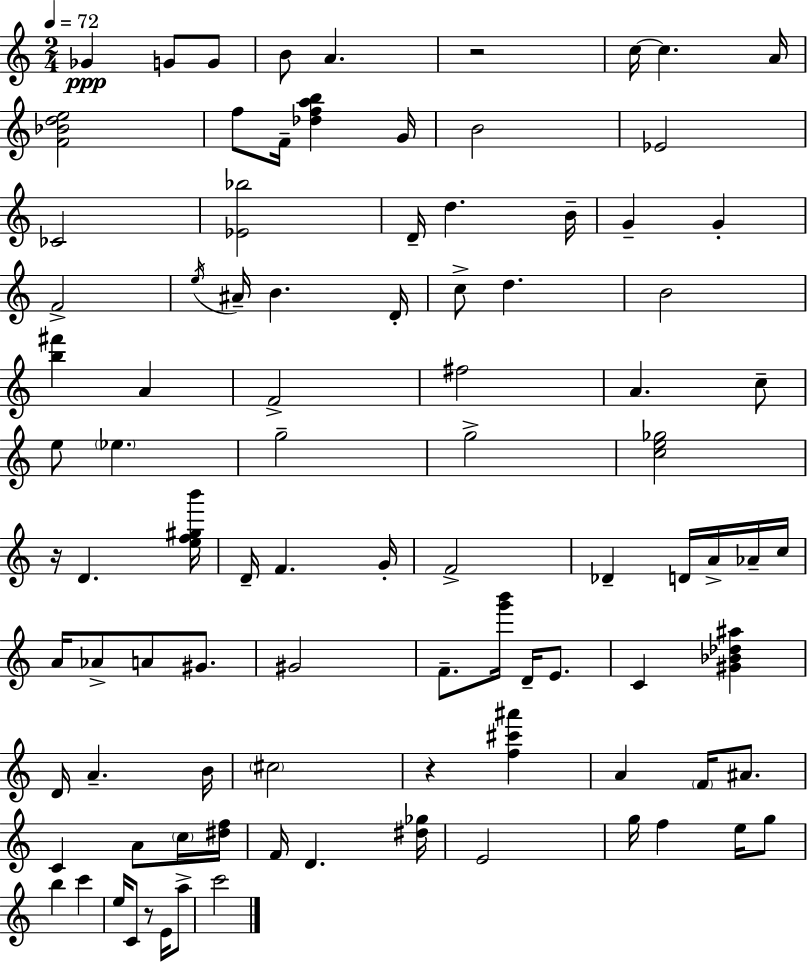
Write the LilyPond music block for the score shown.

{
  \clef treble
  \numericTimeSignature
  \time 2/4
  \key c \major
  \tempo 4 = 72
  ges'4\ppp g'8 g'8 | b'8 a'4. | r2 | c''16~ c''4. a'16 | \break <f' bes' d'' e''>2 | f''8 f'16-- <des'' f'' a'' b''>4 g'16 | b'2 | ees'2 | \break ces'2 | <ees' bes''>2 | d'16-- d''4. b'16-- | g'4-- g'4-. | \break f'2-> | \acciaccatura { e''16 } ais'16-- b'4. d'16-. | c''8-> d''4. | b'2 | \break <b'' fis'''>4 a'4 | f'2-> | fis''2 | a'4. c''8-- | \break e''8 \parenthesize ees''4. | g''2-- | g''2-> | <c'' e'' ges''>2 | \break r16 d'4. <e'' f'' gis'' b'''>16 | d'16-- f'4. g'16-. | f'2-> | des'4-- d'16 a'16-> aes'16-- c''16 | \break a'16 aes'8-> a'8 gis'8. | gis'2 | f'8.-- <g''' b'''>16 d'16-- e'8. | c'4 <gis' bes' des'' ais''>4 | \break d'16 a'4.-- b'16 | \parenthesize cis''2 | r4 <f'' cis''' ais'''>4 | a'4 \parenthesize f'16 ais'8. | \break c'4 a'8 \parenthesize c''16 <dis'' f''>16 | f'16 d'4. <dis'' ges''>16 | e'2 | g''16 f''4 e''16 g''8 | \break b''4 c'''4 | e''16 c'8 r8 e'16 a''8-> | c'''2 | \bar "|."
}